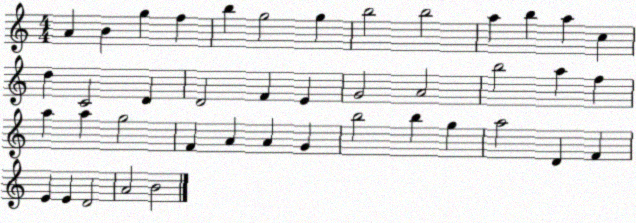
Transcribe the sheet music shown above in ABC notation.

X:1
T:
M:4/4
L:1/8
K:C
A2 B2 g2 f2 | b2 g4 g2 | b4 b4 | a2 b2 a2 c2 |
d2 C4 D2 | D4 F2 E2 | G4 A4 | b4 a2 f2 |
a2 a2 g4 | F2 A2 A2 G2 | b4 b2 g2 | a4 D2 F2 |
E2 E2 D4 | A4 B4 |]